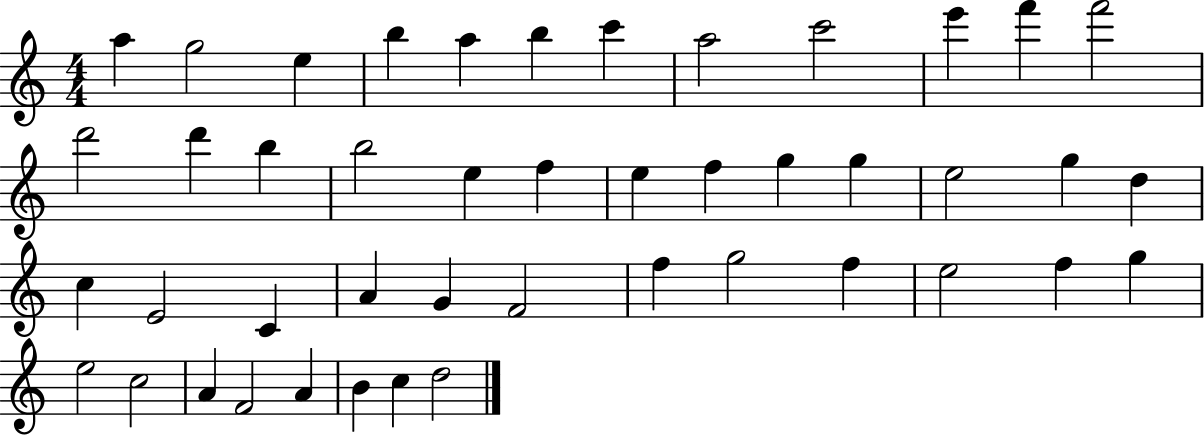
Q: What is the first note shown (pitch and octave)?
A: A5